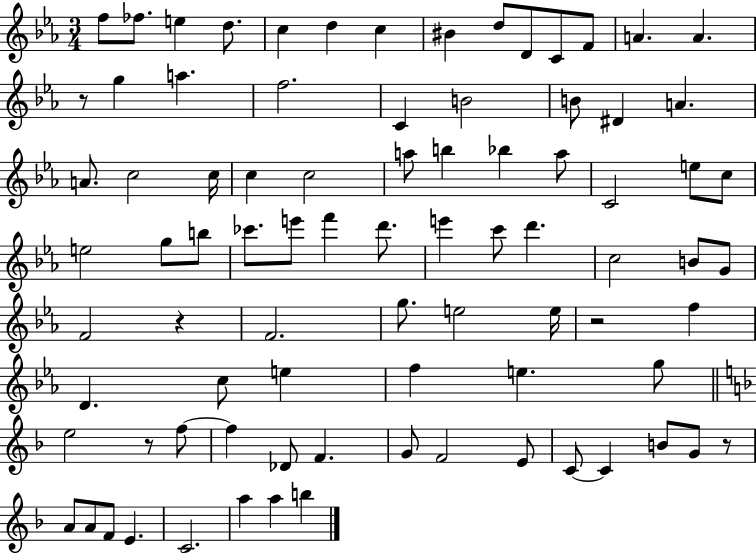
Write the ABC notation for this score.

X:1
T:
M:3/4
L:1/8
K:Eb
f _f3/2 =e2 d3/2 | c2 d2 c2 | ^B2 d D C F | =A3 =A3 |
z g2 =a3 | f6 | C2 =B4 | =B ^D2 =A3 |
=A3/2 c4 c/2 | c2 c4 | =a =b2 _b2 =a | C4 =e c |
=e4 g =b | _c'3/2 =e' f'2 d'3/2 | =e'2 c' d'3 | c4 =B G |
F4 z2 | F6 | g3/2 =e4 =e/2 | z4 f2 |
D3 c =e2 | f2 =e3 g ||
K:F
e4 z f- | f2 _D F3 | G F4 E | C- C2 =B G z |
A A F E3 | C6 | a2 a2 =b2 |]